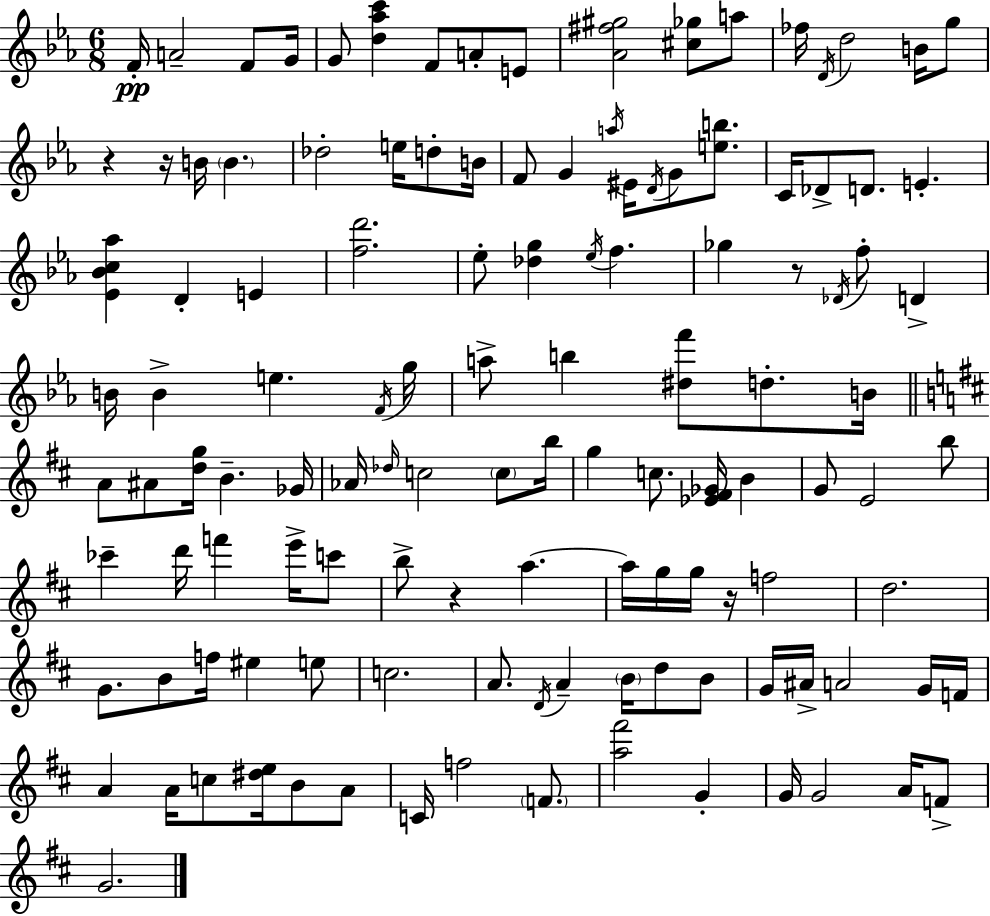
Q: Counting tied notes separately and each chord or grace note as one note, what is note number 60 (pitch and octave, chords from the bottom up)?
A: B4